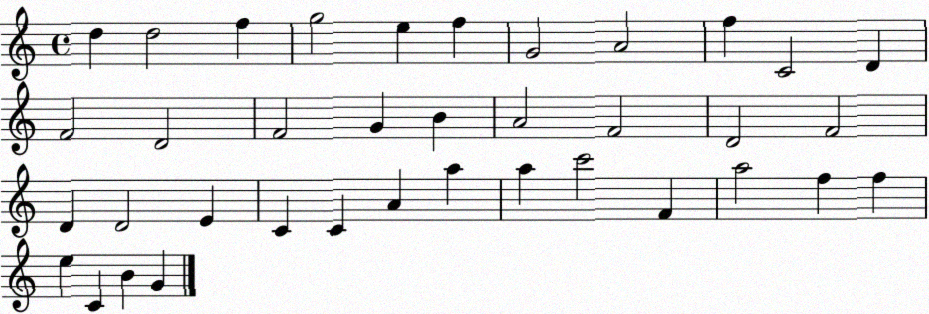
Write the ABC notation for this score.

X:1
T:
M:C
L:1/8
K:C
d2 d4 f2 | g4 e2 f2 | G4 A4 | f2 C4 D2 |
F4 D4 | F4 G2 B2 | A4 F4 | D4 F4 |
D2 D4 E2 | C2 C2 A2 a2 | a2 c'4 F2 | a4 f2 f2 |
e2 C2 B2 G2 |]